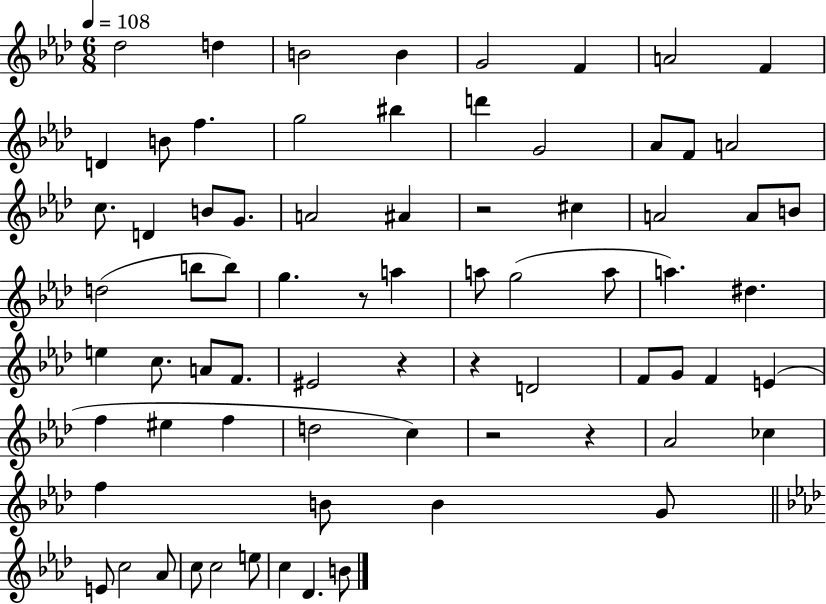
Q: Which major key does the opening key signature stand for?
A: Ab major